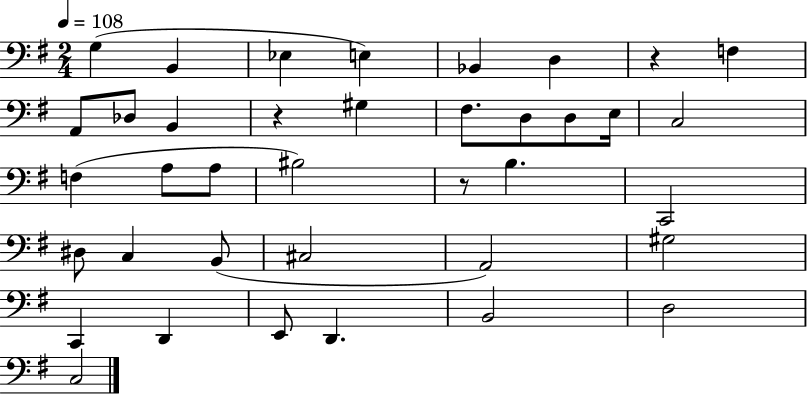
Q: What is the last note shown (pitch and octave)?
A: C3